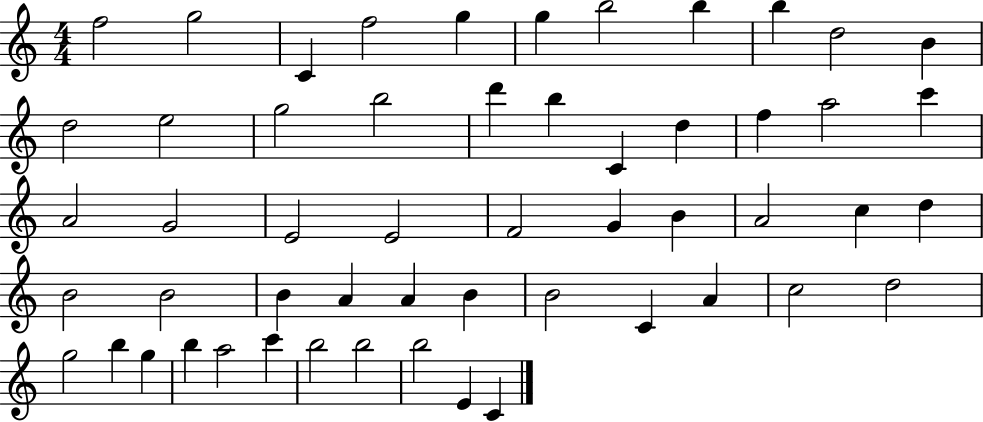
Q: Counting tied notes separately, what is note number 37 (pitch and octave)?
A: A4